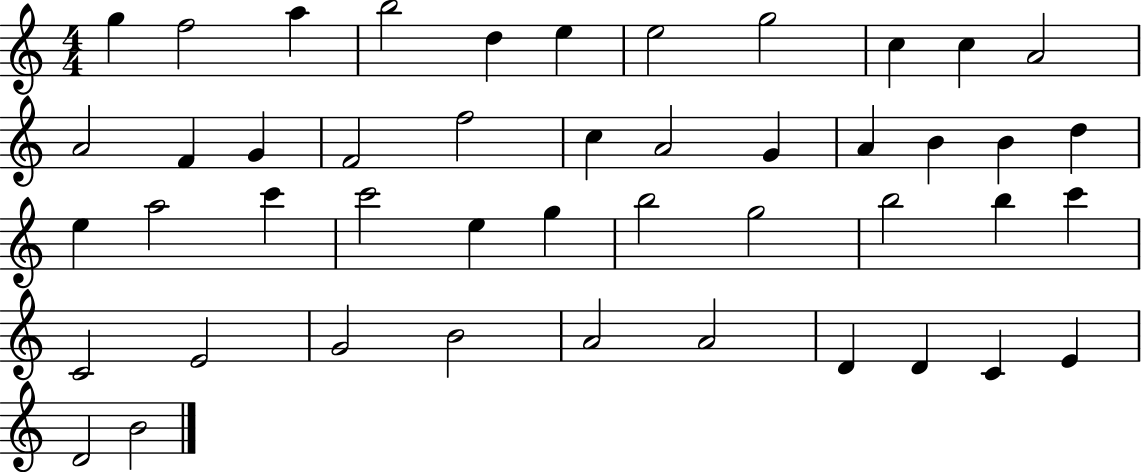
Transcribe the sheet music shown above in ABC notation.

X:1
T:
M:4/4
L:1/8
K:C
g2 f4 a2 | b4 d2 e2 | e4 g4 | c2 c2 A4 |
A4 F2 G2 | F4 f4 | c2 A4 G2 | A2 B2 B2 d2 |
e2 a4 c'2 | c'4 e2 g2 | b4 g4 | b4 b2 c'2 |
C4 E4 | G4 B4 | A4 A4 | D2 D2 C2 E2 |
D4 B4 |]